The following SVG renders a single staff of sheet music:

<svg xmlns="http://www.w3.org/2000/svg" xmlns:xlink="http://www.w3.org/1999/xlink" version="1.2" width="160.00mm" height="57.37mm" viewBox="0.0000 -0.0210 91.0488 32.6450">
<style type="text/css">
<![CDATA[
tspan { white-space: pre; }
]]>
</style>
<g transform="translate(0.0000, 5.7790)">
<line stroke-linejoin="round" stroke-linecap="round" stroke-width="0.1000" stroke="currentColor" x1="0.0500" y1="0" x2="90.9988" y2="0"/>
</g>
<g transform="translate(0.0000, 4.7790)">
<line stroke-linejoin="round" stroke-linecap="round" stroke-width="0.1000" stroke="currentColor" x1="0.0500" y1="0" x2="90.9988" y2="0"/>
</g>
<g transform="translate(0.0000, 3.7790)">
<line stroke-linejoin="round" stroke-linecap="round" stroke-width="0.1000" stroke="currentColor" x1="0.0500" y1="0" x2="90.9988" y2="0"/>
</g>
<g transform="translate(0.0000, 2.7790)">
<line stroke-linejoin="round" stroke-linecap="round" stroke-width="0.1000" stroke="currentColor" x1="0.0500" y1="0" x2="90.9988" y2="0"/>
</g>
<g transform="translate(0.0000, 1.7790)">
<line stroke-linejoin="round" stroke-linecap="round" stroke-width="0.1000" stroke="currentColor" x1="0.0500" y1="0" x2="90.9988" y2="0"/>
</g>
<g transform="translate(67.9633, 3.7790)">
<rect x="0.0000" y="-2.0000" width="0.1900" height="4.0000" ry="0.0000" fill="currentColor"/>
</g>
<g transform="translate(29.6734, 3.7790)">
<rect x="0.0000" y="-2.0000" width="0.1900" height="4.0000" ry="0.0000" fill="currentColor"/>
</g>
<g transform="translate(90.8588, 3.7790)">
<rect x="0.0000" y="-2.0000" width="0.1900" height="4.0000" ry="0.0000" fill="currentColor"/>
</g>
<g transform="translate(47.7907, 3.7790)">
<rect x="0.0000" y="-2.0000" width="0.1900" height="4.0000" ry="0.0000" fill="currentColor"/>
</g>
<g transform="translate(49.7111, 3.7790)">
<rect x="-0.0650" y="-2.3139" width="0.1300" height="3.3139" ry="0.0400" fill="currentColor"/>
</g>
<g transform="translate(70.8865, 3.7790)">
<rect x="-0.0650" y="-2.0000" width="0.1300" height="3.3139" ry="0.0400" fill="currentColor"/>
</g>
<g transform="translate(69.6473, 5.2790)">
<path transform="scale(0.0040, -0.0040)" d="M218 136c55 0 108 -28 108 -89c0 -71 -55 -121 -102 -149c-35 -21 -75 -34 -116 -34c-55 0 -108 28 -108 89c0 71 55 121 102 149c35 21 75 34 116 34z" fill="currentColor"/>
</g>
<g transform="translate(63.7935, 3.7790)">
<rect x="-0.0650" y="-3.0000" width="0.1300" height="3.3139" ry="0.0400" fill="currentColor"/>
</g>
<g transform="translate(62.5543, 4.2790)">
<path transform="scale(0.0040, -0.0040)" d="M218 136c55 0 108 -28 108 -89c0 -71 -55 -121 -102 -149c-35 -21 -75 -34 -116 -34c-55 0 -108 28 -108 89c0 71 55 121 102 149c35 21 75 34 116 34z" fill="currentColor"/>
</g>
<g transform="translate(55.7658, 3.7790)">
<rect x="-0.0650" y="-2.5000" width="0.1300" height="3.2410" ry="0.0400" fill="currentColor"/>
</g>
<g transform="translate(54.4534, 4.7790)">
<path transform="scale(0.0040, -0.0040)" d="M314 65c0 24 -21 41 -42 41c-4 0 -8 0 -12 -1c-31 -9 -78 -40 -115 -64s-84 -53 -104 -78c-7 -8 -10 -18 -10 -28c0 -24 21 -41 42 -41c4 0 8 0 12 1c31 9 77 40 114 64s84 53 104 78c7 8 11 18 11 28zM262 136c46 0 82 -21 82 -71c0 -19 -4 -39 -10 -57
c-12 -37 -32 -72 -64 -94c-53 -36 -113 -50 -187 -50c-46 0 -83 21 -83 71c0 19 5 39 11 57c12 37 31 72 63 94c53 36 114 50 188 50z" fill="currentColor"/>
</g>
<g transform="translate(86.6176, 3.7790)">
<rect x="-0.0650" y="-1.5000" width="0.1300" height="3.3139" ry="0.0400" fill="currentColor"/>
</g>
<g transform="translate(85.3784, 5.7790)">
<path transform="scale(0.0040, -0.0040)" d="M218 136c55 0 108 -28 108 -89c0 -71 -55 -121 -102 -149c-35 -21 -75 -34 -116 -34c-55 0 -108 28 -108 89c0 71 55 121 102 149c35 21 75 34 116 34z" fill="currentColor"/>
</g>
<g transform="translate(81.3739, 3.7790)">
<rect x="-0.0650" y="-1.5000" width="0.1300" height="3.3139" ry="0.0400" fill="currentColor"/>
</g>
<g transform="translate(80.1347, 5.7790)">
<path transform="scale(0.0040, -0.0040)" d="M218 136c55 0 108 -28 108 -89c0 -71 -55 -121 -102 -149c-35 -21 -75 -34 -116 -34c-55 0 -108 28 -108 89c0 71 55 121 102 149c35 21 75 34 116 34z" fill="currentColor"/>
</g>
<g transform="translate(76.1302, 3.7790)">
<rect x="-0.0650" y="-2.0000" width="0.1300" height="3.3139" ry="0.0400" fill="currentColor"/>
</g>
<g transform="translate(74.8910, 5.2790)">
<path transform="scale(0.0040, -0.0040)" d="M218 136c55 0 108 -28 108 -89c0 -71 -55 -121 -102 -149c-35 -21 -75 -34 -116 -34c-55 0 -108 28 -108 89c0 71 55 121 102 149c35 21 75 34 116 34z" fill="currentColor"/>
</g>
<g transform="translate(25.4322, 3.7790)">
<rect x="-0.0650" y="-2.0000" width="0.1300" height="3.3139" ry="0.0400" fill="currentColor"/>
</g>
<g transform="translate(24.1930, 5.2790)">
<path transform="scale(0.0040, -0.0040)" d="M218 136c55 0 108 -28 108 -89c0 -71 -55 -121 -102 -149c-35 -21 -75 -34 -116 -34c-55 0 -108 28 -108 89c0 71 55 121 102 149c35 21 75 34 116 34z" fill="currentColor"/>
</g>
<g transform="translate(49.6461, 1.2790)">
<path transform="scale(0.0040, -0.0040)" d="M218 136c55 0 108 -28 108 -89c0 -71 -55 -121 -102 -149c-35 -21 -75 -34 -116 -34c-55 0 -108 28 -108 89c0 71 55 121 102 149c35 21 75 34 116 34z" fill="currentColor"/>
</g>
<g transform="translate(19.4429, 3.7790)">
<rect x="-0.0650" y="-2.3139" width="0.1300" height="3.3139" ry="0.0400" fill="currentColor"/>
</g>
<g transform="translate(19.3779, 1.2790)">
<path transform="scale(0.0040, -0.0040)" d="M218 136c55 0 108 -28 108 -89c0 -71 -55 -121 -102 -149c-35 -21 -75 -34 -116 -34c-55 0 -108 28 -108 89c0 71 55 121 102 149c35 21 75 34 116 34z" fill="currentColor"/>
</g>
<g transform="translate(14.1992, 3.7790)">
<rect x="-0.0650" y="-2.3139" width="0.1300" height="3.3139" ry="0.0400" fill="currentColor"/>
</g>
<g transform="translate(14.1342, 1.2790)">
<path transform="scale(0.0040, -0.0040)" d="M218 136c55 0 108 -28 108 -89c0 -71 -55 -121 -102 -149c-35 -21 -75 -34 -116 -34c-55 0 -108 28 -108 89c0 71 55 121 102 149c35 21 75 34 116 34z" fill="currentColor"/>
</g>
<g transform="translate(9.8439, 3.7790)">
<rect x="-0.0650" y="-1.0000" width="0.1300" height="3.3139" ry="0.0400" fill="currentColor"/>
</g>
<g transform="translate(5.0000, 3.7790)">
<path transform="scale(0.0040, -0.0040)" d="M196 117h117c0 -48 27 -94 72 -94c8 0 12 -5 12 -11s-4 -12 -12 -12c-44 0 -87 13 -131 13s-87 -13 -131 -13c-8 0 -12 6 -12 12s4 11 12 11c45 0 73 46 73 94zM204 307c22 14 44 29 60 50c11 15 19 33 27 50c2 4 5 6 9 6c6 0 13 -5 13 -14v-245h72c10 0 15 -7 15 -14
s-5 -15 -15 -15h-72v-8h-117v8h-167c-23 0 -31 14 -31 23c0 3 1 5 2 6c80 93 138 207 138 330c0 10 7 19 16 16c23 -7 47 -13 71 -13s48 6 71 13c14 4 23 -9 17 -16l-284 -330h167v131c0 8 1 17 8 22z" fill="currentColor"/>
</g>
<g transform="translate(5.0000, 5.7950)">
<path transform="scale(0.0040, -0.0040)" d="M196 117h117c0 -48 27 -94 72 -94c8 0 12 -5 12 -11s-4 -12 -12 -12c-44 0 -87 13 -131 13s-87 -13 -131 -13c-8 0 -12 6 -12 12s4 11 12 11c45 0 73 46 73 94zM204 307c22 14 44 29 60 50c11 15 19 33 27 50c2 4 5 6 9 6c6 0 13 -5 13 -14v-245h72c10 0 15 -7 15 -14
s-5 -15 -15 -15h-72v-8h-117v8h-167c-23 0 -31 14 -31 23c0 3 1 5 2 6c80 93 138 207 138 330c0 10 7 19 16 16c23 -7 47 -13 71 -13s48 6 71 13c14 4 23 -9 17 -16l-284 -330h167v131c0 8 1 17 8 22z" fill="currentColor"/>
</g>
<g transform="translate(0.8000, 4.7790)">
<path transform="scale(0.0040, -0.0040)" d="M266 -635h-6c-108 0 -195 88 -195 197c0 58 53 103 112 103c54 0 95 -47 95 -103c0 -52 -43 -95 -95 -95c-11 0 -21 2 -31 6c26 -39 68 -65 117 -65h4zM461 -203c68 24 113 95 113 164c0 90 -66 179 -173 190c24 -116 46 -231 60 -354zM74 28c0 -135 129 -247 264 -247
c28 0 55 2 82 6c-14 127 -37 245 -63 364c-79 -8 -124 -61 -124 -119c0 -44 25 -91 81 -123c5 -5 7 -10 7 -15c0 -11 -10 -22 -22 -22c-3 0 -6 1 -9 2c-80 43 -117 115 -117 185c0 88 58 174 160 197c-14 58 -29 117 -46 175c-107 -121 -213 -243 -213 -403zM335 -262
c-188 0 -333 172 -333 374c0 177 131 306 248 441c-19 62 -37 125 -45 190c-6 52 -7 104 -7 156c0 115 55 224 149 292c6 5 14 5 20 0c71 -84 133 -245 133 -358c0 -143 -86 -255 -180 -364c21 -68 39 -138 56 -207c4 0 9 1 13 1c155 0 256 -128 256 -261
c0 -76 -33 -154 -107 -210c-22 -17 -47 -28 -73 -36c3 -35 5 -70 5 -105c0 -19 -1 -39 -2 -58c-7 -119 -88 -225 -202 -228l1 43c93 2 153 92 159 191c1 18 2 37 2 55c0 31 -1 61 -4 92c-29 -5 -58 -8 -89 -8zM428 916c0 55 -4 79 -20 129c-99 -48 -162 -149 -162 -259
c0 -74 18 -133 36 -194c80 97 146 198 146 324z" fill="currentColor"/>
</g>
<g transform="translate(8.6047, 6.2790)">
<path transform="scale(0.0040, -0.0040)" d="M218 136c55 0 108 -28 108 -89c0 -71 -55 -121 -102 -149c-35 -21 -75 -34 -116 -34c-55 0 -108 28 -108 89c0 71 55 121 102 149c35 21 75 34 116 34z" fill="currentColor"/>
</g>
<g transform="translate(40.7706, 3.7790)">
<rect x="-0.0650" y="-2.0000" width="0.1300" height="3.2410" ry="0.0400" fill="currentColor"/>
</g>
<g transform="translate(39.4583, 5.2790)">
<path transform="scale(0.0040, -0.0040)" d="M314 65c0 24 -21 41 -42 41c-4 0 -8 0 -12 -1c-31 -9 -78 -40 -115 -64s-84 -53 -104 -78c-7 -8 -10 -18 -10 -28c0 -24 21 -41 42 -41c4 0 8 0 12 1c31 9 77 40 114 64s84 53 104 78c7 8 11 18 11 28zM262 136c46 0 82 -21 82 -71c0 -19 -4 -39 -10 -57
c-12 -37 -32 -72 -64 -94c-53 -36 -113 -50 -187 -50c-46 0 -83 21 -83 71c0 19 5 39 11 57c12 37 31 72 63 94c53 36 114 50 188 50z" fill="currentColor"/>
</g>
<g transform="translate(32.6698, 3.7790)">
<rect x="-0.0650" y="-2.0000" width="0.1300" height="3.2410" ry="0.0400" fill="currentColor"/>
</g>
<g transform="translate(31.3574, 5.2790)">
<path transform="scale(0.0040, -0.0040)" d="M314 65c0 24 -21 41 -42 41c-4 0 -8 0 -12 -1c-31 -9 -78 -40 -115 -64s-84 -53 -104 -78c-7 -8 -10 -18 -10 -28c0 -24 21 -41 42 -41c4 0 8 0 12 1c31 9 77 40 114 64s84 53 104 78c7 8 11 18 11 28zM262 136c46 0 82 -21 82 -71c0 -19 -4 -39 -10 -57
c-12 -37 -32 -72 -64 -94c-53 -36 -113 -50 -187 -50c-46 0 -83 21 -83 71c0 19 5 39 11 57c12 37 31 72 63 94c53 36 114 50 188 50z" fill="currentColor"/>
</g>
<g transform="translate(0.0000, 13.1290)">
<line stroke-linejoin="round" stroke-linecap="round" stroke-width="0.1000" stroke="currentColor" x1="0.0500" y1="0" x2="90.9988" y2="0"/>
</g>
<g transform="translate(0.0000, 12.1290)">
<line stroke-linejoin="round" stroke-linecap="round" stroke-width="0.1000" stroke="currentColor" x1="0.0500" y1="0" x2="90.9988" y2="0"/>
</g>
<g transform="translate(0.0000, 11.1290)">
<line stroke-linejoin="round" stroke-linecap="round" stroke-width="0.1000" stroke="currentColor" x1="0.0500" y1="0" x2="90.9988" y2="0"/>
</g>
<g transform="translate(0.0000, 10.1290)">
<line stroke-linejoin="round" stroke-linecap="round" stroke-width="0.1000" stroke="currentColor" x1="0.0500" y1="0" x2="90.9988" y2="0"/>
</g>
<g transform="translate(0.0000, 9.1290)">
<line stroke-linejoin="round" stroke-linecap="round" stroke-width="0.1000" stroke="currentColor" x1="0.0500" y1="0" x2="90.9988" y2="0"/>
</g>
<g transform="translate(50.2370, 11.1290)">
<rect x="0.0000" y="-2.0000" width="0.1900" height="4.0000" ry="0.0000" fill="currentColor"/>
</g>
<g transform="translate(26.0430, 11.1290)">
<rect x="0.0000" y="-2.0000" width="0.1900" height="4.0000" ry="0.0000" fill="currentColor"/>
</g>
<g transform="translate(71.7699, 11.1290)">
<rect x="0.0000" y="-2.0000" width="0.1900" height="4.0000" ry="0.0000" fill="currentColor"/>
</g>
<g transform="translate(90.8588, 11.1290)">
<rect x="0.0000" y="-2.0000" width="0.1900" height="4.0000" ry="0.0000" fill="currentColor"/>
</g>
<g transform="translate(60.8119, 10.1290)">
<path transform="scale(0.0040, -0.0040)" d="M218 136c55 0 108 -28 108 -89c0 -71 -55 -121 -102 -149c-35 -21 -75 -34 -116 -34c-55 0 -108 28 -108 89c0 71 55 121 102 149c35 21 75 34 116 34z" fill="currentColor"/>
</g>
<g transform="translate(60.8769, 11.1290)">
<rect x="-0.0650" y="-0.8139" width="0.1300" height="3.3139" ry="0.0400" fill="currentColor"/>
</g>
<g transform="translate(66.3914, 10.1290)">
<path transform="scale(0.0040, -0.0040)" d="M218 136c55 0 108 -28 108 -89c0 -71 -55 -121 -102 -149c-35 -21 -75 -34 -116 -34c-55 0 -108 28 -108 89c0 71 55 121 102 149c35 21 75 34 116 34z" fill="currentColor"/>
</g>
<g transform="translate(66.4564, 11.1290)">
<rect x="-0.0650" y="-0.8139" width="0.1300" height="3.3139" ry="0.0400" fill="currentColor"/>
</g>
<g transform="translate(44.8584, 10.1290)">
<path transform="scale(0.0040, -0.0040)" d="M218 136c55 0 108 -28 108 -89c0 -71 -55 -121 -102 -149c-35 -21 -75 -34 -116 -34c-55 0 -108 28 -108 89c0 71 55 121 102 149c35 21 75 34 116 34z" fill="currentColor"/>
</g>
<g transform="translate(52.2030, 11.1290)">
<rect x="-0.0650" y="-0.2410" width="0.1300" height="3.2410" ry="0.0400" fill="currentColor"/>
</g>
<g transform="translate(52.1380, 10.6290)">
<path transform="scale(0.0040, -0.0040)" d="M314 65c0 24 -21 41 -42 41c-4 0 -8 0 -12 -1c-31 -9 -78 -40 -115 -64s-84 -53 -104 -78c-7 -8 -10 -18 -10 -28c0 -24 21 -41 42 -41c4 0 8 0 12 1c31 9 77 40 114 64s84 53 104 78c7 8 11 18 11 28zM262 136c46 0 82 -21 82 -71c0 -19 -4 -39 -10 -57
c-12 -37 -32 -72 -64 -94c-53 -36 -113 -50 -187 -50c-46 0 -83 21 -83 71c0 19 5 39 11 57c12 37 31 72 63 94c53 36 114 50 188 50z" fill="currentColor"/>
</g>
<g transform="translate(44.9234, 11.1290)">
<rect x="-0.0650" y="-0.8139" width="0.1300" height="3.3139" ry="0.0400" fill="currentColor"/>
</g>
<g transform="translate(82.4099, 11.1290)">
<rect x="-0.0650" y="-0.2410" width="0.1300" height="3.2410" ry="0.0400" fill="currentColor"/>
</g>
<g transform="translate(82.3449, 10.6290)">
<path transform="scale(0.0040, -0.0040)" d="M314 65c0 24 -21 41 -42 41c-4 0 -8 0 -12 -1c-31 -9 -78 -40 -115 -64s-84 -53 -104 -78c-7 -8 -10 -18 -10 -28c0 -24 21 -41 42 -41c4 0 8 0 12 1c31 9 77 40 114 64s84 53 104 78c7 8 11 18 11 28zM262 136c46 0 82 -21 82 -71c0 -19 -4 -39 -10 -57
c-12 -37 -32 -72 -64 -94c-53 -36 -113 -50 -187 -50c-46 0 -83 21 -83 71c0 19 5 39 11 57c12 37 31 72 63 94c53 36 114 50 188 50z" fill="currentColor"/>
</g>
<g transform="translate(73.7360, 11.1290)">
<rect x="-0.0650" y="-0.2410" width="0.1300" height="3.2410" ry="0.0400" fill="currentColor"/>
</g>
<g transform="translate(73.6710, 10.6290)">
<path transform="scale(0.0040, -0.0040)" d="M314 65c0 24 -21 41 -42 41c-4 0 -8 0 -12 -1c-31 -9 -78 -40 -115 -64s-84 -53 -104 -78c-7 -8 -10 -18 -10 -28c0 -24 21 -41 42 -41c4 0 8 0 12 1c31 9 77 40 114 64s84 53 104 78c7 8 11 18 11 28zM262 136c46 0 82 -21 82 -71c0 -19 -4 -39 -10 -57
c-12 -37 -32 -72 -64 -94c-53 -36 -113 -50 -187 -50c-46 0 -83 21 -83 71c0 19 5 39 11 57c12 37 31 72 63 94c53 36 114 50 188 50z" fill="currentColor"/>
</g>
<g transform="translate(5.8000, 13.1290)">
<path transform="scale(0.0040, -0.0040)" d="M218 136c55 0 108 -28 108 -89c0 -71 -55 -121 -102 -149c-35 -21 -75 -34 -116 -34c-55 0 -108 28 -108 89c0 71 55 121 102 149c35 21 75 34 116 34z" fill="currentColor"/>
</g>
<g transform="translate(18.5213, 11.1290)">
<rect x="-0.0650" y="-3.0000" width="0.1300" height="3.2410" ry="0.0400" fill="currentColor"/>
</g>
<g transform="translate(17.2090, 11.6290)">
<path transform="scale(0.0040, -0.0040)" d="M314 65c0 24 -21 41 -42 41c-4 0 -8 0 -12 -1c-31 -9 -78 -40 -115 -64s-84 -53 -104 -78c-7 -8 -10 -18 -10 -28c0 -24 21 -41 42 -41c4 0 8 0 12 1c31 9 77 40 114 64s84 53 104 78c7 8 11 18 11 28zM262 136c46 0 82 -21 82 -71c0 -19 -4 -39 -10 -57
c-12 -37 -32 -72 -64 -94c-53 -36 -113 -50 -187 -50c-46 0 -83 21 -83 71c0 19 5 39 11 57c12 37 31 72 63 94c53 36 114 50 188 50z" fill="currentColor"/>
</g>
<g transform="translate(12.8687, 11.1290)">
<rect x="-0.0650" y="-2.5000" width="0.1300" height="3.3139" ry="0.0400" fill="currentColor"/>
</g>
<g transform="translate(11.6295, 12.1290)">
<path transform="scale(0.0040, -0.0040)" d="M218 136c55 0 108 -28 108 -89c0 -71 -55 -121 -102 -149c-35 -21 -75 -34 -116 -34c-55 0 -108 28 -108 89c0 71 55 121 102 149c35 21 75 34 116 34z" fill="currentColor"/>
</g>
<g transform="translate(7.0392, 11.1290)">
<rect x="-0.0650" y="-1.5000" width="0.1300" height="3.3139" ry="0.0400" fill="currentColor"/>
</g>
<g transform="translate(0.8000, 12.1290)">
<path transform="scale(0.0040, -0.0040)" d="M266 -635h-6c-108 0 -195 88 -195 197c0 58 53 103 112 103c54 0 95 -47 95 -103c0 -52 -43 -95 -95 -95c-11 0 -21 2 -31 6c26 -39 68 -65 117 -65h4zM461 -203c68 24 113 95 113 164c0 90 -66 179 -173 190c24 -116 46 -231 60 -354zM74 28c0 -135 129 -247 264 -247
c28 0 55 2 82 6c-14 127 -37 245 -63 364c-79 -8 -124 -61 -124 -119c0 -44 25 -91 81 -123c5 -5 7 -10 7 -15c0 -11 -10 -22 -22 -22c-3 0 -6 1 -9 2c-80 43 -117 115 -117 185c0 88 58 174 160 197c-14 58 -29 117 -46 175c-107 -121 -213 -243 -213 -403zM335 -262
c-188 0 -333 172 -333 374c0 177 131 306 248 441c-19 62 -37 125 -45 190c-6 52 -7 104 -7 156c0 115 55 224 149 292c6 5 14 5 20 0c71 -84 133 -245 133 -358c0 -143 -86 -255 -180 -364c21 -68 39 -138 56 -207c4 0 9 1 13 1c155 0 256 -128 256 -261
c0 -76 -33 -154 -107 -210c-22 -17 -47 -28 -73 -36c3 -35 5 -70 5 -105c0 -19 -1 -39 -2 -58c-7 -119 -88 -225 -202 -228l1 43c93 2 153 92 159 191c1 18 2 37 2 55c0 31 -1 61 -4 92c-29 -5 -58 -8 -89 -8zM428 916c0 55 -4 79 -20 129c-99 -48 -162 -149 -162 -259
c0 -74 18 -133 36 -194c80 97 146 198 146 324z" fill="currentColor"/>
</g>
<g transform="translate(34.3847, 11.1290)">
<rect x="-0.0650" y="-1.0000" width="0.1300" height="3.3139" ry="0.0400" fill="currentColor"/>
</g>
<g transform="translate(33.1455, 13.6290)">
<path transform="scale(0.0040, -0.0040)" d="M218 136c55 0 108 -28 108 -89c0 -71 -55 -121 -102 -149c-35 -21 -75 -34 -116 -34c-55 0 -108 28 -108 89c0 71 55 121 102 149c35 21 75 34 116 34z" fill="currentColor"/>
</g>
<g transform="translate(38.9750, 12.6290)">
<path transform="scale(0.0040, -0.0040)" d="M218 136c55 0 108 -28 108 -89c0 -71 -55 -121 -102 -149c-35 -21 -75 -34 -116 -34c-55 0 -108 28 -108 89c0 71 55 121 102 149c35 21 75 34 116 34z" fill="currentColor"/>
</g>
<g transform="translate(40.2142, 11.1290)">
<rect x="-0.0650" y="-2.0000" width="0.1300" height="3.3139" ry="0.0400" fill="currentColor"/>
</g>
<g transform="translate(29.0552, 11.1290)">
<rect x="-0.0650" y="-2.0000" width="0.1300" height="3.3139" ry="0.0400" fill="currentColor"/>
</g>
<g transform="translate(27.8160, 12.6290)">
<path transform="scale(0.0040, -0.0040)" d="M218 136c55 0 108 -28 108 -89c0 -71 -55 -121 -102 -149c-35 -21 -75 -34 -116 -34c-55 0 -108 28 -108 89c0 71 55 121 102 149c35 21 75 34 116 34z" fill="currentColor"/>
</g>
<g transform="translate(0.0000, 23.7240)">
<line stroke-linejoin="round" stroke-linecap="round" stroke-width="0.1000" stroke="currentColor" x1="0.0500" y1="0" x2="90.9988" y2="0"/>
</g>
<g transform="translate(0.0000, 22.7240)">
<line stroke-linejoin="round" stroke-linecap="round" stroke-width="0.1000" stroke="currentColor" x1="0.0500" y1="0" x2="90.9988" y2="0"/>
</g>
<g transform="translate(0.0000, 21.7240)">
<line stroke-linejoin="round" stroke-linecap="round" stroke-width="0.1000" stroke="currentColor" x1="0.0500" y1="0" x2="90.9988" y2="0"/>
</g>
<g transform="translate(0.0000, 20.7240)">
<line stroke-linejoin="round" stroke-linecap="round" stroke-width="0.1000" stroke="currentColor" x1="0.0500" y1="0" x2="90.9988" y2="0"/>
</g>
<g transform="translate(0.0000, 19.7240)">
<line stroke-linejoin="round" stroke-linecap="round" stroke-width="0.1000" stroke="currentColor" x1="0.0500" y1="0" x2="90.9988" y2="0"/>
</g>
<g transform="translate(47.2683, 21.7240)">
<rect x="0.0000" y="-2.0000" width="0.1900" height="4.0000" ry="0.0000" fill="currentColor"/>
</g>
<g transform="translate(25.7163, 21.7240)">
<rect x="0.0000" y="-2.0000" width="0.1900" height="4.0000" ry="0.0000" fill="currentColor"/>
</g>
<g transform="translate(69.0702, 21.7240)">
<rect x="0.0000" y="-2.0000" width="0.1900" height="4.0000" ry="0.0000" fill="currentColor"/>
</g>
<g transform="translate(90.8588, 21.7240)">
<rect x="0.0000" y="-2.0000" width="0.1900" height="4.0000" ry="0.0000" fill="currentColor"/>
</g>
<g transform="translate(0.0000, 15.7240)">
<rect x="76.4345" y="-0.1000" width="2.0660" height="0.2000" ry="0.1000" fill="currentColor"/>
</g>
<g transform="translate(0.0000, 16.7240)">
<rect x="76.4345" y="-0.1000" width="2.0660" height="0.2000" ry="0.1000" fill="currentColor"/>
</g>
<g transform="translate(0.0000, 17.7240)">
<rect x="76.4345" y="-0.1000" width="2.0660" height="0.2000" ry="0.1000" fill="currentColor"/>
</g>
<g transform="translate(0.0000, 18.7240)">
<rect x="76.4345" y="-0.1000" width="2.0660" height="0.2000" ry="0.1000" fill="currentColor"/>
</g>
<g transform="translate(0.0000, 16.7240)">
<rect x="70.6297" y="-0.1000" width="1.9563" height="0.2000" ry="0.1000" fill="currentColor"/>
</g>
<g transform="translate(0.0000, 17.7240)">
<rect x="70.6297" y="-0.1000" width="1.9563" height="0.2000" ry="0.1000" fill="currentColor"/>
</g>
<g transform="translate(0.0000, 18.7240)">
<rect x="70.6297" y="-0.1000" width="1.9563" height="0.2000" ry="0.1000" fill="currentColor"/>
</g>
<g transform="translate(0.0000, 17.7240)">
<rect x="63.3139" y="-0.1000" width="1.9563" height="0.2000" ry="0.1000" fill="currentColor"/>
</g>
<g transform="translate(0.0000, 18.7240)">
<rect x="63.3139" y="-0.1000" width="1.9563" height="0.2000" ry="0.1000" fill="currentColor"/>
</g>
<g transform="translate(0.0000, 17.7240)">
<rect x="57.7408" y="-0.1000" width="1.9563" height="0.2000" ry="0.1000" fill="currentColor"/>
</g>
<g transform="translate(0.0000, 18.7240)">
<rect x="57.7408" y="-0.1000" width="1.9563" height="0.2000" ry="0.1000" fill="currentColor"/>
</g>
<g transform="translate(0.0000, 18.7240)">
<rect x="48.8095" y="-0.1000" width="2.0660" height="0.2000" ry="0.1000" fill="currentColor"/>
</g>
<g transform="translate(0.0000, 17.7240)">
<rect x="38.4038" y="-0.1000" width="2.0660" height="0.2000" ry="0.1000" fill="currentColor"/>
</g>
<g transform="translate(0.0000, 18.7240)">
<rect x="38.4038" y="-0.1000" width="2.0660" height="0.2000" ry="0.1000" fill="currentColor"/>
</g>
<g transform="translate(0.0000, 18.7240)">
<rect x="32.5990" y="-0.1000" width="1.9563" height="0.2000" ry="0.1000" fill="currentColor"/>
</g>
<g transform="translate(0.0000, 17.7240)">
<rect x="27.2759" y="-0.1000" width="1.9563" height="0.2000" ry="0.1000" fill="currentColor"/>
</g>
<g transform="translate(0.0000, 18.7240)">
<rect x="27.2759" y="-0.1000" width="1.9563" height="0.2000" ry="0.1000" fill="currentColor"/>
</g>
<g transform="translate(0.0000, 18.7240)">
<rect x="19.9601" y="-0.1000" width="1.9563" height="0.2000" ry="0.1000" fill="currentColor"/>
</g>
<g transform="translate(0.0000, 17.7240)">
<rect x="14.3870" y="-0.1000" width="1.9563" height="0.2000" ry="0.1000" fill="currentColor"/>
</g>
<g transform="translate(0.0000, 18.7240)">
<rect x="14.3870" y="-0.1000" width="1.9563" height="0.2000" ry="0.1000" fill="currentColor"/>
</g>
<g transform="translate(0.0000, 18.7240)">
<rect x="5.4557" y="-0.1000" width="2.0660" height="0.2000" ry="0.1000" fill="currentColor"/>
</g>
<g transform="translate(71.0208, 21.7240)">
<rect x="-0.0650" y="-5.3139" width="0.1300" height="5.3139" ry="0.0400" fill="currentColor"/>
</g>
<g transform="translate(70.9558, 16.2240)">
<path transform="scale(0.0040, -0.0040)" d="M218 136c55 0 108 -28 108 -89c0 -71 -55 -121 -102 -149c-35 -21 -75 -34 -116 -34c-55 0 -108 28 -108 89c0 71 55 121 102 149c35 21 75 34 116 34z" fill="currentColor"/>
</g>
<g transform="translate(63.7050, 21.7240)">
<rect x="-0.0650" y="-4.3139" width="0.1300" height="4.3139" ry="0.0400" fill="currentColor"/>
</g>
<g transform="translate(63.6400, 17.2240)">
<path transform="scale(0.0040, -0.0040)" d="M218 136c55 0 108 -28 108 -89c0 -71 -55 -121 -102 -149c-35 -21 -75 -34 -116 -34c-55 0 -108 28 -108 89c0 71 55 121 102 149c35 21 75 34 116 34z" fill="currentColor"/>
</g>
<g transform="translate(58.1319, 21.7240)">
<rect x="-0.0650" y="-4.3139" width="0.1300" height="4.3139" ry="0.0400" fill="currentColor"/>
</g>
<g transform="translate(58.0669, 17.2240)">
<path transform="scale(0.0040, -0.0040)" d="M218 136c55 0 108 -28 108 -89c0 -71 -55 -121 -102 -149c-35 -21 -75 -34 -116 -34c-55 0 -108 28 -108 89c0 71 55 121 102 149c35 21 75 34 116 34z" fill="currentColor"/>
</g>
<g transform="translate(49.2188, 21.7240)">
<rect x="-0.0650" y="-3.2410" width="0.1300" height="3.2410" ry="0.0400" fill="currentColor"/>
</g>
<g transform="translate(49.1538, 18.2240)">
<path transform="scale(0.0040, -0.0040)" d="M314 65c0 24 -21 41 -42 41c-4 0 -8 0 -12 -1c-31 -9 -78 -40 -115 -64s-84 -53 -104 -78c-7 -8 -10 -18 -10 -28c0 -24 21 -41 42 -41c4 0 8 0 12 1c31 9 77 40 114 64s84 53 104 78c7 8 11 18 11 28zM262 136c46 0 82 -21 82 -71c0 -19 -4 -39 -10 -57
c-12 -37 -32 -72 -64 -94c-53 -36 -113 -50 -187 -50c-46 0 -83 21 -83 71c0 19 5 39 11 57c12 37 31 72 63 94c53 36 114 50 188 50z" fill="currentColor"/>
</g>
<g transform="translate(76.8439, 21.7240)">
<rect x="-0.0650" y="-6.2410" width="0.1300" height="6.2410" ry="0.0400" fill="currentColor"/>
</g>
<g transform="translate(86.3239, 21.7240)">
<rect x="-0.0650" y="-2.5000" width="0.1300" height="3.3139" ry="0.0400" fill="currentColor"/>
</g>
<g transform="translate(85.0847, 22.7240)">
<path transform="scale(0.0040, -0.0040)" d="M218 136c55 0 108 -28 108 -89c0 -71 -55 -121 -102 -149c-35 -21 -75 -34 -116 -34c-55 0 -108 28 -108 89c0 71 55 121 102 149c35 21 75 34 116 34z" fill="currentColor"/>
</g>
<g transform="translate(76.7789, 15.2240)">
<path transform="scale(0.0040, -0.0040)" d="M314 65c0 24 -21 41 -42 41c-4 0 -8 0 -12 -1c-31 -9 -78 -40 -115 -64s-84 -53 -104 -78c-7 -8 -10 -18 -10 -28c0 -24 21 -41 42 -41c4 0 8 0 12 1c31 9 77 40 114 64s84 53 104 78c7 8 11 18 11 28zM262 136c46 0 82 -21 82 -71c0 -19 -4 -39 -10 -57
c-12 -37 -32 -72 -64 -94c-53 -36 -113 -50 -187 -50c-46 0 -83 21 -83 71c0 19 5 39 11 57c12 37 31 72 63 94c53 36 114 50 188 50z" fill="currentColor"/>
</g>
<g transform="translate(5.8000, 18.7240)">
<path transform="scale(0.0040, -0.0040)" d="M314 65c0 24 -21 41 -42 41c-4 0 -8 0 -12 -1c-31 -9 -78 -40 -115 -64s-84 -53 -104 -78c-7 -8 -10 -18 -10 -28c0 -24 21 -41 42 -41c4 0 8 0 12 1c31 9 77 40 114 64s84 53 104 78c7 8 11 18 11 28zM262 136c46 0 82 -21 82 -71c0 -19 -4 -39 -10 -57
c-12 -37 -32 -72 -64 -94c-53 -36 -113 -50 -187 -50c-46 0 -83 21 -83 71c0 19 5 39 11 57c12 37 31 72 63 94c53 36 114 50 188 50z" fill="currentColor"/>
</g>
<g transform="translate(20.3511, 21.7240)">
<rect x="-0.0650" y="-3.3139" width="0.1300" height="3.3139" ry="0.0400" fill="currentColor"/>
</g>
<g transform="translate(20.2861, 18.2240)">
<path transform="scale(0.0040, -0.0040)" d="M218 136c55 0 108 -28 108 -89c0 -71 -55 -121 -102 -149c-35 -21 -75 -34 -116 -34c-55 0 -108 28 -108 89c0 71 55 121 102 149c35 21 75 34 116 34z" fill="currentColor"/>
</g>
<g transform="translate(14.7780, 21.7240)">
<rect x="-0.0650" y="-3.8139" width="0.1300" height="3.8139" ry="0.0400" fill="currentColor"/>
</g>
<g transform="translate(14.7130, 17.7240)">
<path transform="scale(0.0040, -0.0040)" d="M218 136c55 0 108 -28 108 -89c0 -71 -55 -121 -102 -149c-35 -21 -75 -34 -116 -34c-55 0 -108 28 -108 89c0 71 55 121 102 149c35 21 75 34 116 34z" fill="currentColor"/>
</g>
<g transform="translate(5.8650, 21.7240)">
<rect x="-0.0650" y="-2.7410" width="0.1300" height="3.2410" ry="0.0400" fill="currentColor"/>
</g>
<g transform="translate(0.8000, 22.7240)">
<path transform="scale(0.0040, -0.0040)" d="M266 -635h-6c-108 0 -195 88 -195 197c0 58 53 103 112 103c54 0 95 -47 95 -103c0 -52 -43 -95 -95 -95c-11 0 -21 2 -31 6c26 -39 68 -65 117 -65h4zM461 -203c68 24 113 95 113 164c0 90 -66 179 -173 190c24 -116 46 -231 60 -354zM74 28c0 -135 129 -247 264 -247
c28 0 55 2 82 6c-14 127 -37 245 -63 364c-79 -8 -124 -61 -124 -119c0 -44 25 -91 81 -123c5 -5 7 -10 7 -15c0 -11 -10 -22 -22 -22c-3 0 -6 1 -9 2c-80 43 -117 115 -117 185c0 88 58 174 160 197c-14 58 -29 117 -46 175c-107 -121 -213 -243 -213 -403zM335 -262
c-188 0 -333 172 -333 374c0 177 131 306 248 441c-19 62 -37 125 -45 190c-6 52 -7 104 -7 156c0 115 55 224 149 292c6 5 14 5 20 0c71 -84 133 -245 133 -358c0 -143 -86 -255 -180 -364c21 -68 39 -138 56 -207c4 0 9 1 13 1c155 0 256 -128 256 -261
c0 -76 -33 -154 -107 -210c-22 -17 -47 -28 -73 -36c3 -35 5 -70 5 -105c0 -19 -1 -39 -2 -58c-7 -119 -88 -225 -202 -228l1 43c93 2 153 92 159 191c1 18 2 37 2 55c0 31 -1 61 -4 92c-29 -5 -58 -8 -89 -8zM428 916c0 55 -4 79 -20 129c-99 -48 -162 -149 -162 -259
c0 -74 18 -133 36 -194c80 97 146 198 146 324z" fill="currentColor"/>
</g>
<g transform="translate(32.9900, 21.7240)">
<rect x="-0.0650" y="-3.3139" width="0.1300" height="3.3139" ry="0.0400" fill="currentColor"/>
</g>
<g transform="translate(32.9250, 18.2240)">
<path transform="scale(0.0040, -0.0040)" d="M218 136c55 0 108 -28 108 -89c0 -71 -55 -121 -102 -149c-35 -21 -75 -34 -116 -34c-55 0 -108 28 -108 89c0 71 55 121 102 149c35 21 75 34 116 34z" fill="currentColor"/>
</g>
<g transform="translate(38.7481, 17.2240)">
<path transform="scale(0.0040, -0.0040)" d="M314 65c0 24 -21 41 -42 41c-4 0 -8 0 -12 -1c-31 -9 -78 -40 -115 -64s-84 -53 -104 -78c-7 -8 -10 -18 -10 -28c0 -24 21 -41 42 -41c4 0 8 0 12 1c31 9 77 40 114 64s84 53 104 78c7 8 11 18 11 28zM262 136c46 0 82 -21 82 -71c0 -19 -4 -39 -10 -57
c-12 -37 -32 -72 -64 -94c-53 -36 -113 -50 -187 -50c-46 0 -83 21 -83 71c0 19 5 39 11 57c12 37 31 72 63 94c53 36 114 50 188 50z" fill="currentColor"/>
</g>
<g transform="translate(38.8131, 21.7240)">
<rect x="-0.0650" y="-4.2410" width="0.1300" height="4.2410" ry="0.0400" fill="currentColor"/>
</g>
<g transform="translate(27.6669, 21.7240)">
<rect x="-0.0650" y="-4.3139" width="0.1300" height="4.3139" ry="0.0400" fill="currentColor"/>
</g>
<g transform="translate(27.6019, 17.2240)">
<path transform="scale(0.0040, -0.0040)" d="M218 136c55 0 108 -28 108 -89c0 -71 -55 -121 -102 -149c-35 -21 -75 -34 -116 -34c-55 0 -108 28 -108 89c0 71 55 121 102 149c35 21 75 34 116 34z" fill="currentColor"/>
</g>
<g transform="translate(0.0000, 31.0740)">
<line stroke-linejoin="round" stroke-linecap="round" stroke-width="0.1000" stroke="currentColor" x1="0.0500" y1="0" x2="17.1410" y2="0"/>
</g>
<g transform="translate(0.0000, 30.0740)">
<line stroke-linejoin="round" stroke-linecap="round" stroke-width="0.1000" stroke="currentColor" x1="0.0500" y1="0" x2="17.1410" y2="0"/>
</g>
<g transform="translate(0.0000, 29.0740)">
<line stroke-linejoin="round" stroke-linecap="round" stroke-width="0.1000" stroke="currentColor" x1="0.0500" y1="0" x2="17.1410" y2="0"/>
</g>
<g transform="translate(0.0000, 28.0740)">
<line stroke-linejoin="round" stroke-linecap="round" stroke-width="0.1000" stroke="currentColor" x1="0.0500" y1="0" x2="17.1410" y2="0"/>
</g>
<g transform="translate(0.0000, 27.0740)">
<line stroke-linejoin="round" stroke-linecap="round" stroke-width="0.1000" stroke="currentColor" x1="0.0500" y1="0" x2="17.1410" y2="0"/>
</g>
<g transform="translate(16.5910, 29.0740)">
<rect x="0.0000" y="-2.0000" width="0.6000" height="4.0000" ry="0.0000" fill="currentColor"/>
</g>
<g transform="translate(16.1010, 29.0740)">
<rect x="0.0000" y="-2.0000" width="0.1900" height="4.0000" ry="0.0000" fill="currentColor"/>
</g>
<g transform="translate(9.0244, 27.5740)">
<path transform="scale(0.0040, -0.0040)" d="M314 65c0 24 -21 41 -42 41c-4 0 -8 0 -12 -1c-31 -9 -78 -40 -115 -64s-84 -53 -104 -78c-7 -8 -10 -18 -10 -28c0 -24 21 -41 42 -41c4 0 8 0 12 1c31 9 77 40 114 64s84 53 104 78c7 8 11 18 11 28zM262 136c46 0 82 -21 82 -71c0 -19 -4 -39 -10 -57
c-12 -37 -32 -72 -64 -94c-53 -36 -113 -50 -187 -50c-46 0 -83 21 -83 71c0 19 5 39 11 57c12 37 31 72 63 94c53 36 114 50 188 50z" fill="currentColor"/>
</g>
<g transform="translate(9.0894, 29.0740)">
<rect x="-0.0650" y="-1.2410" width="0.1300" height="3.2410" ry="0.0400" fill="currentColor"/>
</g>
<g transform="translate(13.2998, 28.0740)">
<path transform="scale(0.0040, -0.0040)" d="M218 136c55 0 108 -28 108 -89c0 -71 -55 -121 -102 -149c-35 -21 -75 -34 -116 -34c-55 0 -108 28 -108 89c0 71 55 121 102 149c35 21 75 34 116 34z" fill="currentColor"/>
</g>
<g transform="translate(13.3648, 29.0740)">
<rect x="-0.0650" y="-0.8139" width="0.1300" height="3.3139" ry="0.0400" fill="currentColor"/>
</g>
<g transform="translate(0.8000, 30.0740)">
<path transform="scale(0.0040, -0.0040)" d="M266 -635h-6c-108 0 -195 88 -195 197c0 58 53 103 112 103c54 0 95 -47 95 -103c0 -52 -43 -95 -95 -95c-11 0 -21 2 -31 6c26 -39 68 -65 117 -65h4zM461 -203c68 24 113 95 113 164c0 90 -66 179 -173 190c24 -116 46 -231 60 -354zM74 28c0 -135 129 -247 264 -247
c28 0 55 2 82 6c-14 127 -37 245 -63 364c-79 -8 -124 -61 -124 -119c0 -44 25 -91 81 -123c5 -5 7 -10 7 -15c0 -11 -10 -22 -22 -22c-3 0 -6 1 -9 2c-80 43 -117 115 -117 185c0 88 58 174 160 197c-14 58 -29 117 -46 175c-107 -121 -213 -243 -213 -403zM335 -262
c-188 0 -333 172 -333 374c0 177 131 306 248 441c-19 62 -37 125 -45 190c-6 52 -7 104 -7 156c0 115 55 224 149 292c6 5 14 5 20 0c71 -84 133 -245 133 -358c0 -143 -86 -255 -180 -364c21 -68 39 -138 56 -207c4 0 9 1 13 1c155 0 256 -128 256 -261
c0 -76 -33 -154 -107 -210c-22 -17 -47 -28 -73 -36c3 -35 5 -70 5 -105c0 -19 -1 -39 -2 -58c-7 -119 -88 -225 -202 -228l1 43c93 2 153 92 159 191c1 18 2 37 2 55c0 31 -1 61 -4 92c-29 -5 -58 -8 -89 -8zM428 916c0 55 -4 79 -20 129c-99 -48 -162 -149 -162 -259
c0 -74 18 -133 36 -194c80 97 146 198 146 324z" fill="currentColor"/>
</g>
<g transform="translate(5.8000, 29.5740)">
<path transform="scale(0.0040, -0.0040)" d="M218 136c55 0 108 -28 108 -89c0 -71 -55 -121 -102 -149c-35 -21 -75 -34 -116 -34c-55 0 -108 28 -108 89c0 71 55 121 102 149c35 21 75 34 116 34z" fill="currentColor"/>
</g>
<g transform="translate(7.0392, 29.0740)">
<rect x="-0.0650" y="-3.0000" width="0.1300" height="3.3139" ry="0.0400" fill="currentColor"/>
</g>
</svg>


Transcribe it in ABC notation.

X:1
T:
M:4/4
L:1/8
K:C
D2 g2 g2 F2 | F4 F4 | g2 G4 A2 | F2 F2 E2 E2 |
E2 G2 A4 | F2 D2 F2 d2 | c4 d2 d2 | c4 c4 |
a4 c'2 b2 | d'2 b2 d'4 | b4 d'2 d'2 | f'2 a'4 G2 |
A2 e4 d2 |]